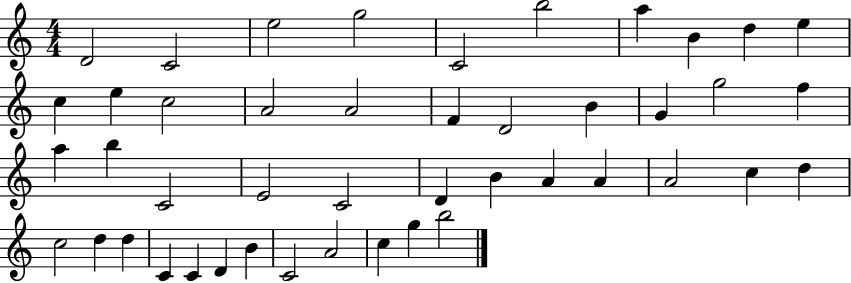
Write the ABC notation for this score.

X:1
T:
M:4/4
L:1/8
K:C
D4 C4 | e4 g4 | C4 b4 | a2 B2 d2 e2 |
c2 e2 c4 | A4 A4 | F2 D4 B2 | G2 g4 f2 |
a2 b2 C4 | E4 C4 | D2 B2 A2 A2 | A4 c2 d2 |
c4 d2 d2 | C2 C2 D2 B2 | C4 A4 | c2 g2 b4 |]